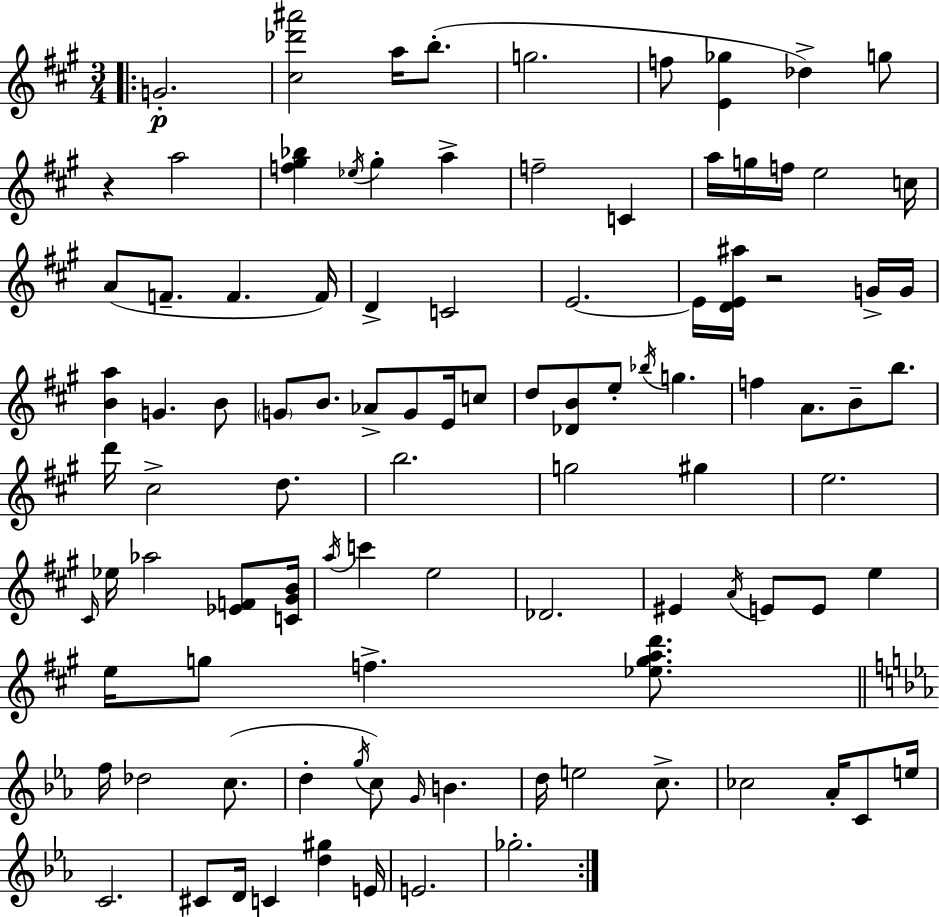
{
  \clef treble
  \numericTimeSignature
  \time 3/4
  \key a \major
  \repeat volta 2 { \bar ".|:" g'2.-.\p | <cis'' des''' ais'''>2 a''16 b''8.-.( | g''2. | f''8 <e' ges''>4 des''4->) g''8 | \break r4 a''2 | <f'' gis'' bes''>4 \acciaccatura { ees''16 } gis''4-. a''4-> | f''2-- c'4 | a''16 g''16 f''16 e''2 c''16 | \break a'8( f'8.-- f'4. f'16) | d'4-> c'2 | e'2.~ | e'16 <d' e' ais''>16 r2 g'16-> g'16 | \break <b' a''>4 g'4. b'8 | \parenthesize g'8 b'8. aes'8-> g'8 e'16 c''8 | d''8 <des' b'>8 e''8-. \acciaccatura { bes''16 } g''4. | f''4 a'8. b'8-- b''8. | \break d'''16 cis''2-> d''8. | b''2. | g''2 gis''4 | e''2. | \break \grace { cis'16 } ees''16 aes''2 <ees' f'>8 <c' gis' b'>16 | \acciaccatura { a''16 } c'''4 e''2 | des'2. | eis'4 \acciaccatura { a'16 } e'8 e'8 e''4 | \break e''16 g''8 f''4.-> <ees'' g'' a'' d'''>8. | \bar "||" \break \key c \minor f''16 des''2 c''8.( | d''4-. \acciaccatura { g''16 }) c''8 \grace { g'16 } b'4. | d''16 e''2 c''8.-> | ces''2 aes'16-. c'8 e''16 | \break c'2. | cis'8 d'16 c'4 <d'' gis''>4 e'16 | e'2. | ges''2.-. | \break }
}